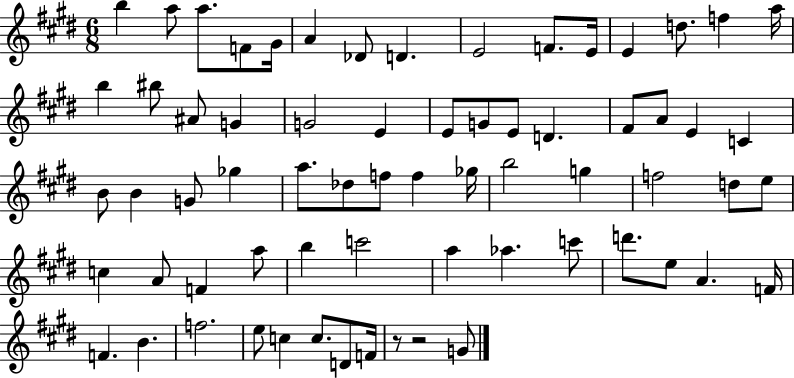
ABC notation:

X:1
T:
M:6/8
L:1/8
K:E
b2 a a3/2 =F G/2 | A2 _D =D3 | E4 =F3/2 E/2 | E2 =d3/2 =f2 a/2 |
b2 ^b ^A =G2 | =G4 E2 | E =G E =D3 | F A E2 =C2 |
B B2 =G _g2 | a3/2 _d =f =f2 _g/2 | b4 =g2 | =f4 =d e |
=c2 A =F2 a | b2 =c'4 | a2 _a3 =c' | =d'3/2 e A3 =F/2 |
=F3 B3 | =f6 | e =c2 =c3/2 =D =F/2 | z z4 =G |]